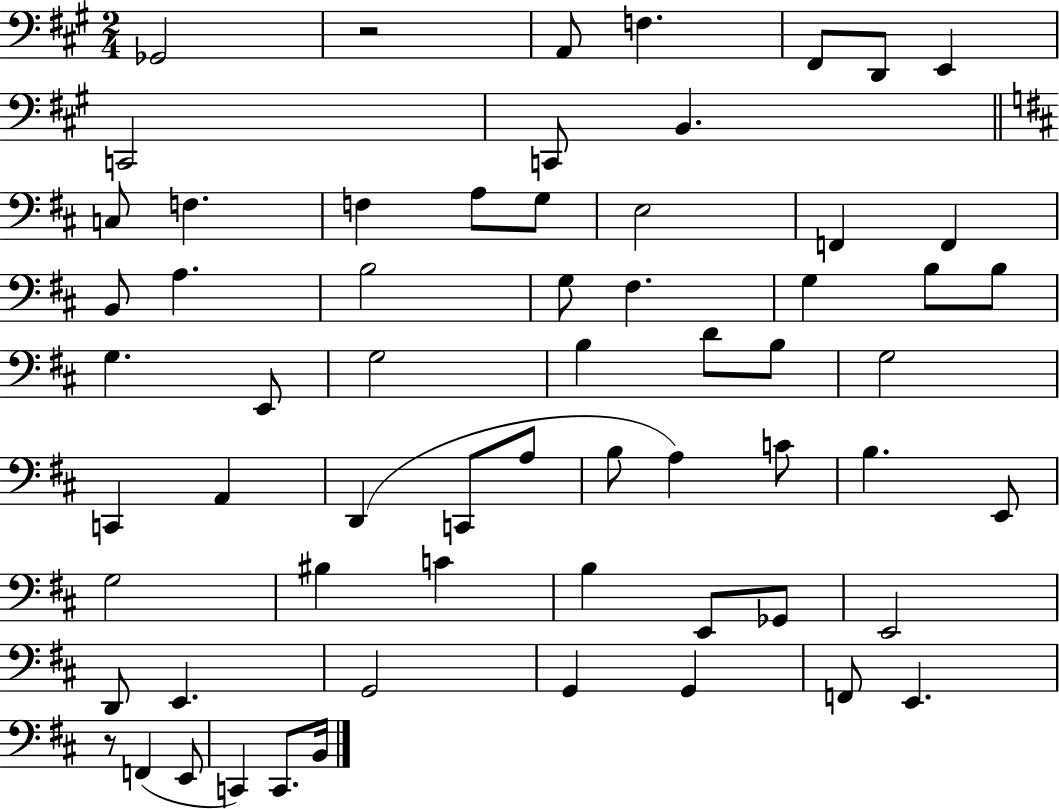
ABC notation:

X:1
T:
M:2/4
L:1/8
K:A clef=bass
_G,,4 | z4 | A,, =F,3 | F,, D,, E,,2 |
=C,,4 | =C,, B,,3 ||
K:D clef=bass
=C, =F,3 | =F,2 A, G, | E,4 | =F,,2 =F,,2 |
B,, A,3 | B,4 | G, F,3 | G,2 B, B, |
G,3 E,, | G,4 | B,2 D B, | G,4 |
=C,,2 A,,2 | (D,,2 =C,, A, | B, A,2) =C | B,3 E,, |
G,4 | ^B,2 =C2 | B,2 E,, _G,, | E,,4 |
D,, E,,3 | G,,4 | G,,2 G,,2 | =F,, E,,3 |
z (=F,,2 E,, | =C,,2) =C,,3/2 B,,/2 |]